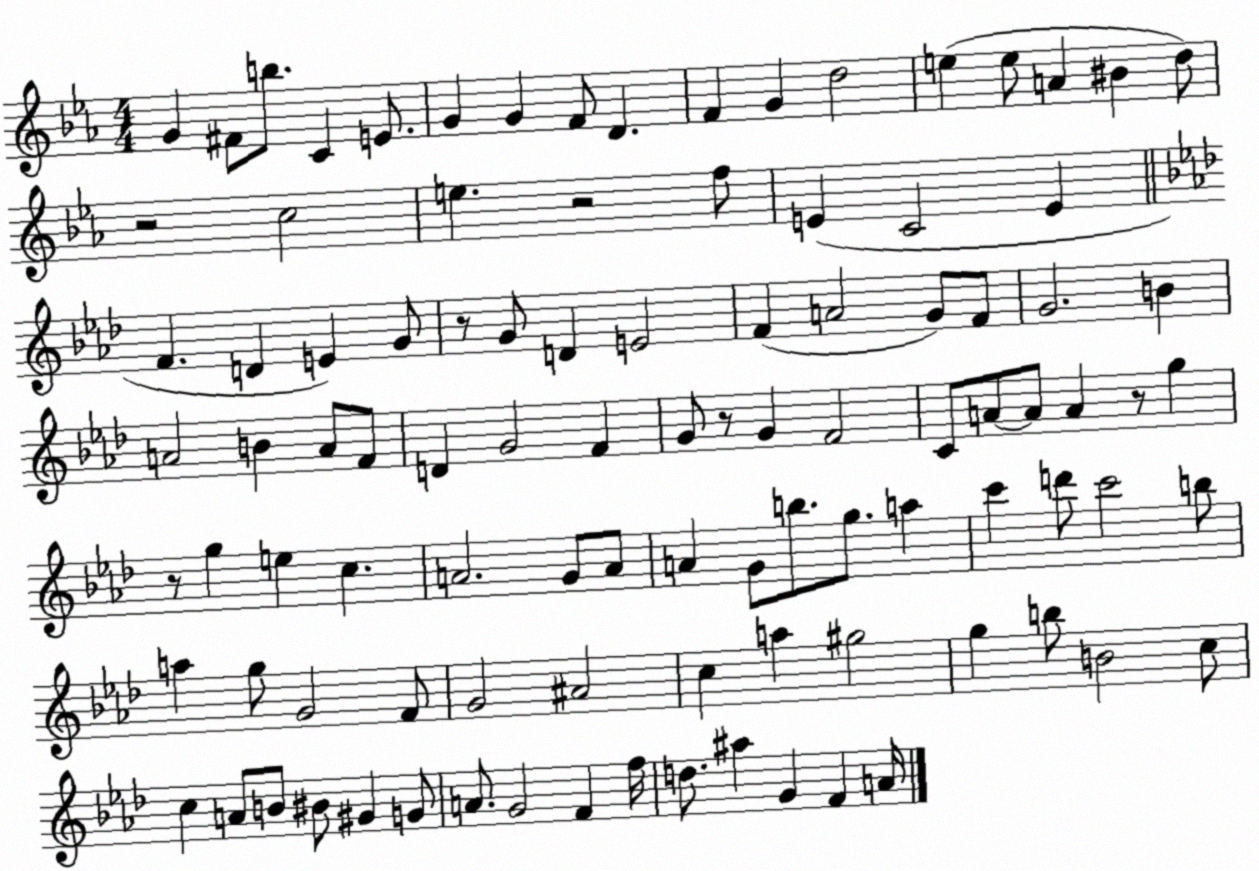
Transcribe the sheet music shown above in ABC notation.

X:1
T:
M:4/4
L:1/8
K:Eb
G2 ^F =b3/2 C2 =E3/2 | G2 G2 F D3 | F2 G2 d4 | (=e2 =e =A2 ^B2 d) |
z4 c4 | =e3 z4 f | (=E2 C4 =E2 ||
K:Ab
F3 =D2 =E2) G | z G =D2 =E4 | (F2 =A4 G) F | G6 =B2 |
=A4 =B2 =A F | =D2 G4 F2 | G z G2 F4 | C =A- =A =A2 z g2 |
z g2 =e2 c3 | =A6 G =A | =A2 G =b3/2 g3/2 =a2 | c'2 =d' c'4 =b |
=a2 g G4 F | G4 ^A4 | c2 =a2 ^g4 | g2 =b =B4 c |
c2 =A =B ^B ^G2 =G | =A3/2 G4 F2 f/2 | =d3/2 ^a2 G2 F2 =A/2 |]